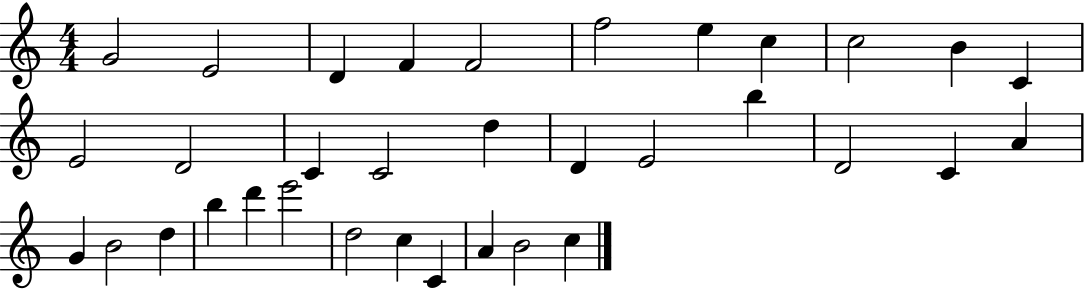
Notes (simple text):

G4/h E4/h D4/q F4/q F4/h F5/h E5/q C5/q C5/h B4/q C4/q E4/h D4/h C4/q C4/h D5/q D4/q E4/h B5/q D4/h C4/q A4/q G4/q B4/h D5/q B5/q D6/q E6/h D5/h C5/q C4/q A4/q B4/h C5/q